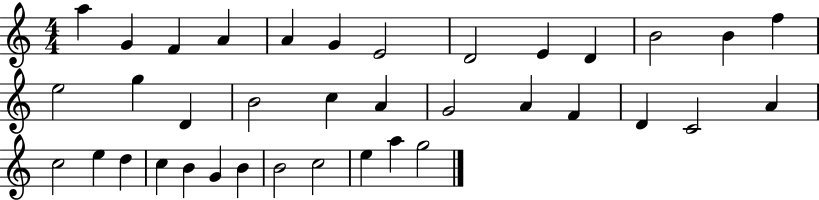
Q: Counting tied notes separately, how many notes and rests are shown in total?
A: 37